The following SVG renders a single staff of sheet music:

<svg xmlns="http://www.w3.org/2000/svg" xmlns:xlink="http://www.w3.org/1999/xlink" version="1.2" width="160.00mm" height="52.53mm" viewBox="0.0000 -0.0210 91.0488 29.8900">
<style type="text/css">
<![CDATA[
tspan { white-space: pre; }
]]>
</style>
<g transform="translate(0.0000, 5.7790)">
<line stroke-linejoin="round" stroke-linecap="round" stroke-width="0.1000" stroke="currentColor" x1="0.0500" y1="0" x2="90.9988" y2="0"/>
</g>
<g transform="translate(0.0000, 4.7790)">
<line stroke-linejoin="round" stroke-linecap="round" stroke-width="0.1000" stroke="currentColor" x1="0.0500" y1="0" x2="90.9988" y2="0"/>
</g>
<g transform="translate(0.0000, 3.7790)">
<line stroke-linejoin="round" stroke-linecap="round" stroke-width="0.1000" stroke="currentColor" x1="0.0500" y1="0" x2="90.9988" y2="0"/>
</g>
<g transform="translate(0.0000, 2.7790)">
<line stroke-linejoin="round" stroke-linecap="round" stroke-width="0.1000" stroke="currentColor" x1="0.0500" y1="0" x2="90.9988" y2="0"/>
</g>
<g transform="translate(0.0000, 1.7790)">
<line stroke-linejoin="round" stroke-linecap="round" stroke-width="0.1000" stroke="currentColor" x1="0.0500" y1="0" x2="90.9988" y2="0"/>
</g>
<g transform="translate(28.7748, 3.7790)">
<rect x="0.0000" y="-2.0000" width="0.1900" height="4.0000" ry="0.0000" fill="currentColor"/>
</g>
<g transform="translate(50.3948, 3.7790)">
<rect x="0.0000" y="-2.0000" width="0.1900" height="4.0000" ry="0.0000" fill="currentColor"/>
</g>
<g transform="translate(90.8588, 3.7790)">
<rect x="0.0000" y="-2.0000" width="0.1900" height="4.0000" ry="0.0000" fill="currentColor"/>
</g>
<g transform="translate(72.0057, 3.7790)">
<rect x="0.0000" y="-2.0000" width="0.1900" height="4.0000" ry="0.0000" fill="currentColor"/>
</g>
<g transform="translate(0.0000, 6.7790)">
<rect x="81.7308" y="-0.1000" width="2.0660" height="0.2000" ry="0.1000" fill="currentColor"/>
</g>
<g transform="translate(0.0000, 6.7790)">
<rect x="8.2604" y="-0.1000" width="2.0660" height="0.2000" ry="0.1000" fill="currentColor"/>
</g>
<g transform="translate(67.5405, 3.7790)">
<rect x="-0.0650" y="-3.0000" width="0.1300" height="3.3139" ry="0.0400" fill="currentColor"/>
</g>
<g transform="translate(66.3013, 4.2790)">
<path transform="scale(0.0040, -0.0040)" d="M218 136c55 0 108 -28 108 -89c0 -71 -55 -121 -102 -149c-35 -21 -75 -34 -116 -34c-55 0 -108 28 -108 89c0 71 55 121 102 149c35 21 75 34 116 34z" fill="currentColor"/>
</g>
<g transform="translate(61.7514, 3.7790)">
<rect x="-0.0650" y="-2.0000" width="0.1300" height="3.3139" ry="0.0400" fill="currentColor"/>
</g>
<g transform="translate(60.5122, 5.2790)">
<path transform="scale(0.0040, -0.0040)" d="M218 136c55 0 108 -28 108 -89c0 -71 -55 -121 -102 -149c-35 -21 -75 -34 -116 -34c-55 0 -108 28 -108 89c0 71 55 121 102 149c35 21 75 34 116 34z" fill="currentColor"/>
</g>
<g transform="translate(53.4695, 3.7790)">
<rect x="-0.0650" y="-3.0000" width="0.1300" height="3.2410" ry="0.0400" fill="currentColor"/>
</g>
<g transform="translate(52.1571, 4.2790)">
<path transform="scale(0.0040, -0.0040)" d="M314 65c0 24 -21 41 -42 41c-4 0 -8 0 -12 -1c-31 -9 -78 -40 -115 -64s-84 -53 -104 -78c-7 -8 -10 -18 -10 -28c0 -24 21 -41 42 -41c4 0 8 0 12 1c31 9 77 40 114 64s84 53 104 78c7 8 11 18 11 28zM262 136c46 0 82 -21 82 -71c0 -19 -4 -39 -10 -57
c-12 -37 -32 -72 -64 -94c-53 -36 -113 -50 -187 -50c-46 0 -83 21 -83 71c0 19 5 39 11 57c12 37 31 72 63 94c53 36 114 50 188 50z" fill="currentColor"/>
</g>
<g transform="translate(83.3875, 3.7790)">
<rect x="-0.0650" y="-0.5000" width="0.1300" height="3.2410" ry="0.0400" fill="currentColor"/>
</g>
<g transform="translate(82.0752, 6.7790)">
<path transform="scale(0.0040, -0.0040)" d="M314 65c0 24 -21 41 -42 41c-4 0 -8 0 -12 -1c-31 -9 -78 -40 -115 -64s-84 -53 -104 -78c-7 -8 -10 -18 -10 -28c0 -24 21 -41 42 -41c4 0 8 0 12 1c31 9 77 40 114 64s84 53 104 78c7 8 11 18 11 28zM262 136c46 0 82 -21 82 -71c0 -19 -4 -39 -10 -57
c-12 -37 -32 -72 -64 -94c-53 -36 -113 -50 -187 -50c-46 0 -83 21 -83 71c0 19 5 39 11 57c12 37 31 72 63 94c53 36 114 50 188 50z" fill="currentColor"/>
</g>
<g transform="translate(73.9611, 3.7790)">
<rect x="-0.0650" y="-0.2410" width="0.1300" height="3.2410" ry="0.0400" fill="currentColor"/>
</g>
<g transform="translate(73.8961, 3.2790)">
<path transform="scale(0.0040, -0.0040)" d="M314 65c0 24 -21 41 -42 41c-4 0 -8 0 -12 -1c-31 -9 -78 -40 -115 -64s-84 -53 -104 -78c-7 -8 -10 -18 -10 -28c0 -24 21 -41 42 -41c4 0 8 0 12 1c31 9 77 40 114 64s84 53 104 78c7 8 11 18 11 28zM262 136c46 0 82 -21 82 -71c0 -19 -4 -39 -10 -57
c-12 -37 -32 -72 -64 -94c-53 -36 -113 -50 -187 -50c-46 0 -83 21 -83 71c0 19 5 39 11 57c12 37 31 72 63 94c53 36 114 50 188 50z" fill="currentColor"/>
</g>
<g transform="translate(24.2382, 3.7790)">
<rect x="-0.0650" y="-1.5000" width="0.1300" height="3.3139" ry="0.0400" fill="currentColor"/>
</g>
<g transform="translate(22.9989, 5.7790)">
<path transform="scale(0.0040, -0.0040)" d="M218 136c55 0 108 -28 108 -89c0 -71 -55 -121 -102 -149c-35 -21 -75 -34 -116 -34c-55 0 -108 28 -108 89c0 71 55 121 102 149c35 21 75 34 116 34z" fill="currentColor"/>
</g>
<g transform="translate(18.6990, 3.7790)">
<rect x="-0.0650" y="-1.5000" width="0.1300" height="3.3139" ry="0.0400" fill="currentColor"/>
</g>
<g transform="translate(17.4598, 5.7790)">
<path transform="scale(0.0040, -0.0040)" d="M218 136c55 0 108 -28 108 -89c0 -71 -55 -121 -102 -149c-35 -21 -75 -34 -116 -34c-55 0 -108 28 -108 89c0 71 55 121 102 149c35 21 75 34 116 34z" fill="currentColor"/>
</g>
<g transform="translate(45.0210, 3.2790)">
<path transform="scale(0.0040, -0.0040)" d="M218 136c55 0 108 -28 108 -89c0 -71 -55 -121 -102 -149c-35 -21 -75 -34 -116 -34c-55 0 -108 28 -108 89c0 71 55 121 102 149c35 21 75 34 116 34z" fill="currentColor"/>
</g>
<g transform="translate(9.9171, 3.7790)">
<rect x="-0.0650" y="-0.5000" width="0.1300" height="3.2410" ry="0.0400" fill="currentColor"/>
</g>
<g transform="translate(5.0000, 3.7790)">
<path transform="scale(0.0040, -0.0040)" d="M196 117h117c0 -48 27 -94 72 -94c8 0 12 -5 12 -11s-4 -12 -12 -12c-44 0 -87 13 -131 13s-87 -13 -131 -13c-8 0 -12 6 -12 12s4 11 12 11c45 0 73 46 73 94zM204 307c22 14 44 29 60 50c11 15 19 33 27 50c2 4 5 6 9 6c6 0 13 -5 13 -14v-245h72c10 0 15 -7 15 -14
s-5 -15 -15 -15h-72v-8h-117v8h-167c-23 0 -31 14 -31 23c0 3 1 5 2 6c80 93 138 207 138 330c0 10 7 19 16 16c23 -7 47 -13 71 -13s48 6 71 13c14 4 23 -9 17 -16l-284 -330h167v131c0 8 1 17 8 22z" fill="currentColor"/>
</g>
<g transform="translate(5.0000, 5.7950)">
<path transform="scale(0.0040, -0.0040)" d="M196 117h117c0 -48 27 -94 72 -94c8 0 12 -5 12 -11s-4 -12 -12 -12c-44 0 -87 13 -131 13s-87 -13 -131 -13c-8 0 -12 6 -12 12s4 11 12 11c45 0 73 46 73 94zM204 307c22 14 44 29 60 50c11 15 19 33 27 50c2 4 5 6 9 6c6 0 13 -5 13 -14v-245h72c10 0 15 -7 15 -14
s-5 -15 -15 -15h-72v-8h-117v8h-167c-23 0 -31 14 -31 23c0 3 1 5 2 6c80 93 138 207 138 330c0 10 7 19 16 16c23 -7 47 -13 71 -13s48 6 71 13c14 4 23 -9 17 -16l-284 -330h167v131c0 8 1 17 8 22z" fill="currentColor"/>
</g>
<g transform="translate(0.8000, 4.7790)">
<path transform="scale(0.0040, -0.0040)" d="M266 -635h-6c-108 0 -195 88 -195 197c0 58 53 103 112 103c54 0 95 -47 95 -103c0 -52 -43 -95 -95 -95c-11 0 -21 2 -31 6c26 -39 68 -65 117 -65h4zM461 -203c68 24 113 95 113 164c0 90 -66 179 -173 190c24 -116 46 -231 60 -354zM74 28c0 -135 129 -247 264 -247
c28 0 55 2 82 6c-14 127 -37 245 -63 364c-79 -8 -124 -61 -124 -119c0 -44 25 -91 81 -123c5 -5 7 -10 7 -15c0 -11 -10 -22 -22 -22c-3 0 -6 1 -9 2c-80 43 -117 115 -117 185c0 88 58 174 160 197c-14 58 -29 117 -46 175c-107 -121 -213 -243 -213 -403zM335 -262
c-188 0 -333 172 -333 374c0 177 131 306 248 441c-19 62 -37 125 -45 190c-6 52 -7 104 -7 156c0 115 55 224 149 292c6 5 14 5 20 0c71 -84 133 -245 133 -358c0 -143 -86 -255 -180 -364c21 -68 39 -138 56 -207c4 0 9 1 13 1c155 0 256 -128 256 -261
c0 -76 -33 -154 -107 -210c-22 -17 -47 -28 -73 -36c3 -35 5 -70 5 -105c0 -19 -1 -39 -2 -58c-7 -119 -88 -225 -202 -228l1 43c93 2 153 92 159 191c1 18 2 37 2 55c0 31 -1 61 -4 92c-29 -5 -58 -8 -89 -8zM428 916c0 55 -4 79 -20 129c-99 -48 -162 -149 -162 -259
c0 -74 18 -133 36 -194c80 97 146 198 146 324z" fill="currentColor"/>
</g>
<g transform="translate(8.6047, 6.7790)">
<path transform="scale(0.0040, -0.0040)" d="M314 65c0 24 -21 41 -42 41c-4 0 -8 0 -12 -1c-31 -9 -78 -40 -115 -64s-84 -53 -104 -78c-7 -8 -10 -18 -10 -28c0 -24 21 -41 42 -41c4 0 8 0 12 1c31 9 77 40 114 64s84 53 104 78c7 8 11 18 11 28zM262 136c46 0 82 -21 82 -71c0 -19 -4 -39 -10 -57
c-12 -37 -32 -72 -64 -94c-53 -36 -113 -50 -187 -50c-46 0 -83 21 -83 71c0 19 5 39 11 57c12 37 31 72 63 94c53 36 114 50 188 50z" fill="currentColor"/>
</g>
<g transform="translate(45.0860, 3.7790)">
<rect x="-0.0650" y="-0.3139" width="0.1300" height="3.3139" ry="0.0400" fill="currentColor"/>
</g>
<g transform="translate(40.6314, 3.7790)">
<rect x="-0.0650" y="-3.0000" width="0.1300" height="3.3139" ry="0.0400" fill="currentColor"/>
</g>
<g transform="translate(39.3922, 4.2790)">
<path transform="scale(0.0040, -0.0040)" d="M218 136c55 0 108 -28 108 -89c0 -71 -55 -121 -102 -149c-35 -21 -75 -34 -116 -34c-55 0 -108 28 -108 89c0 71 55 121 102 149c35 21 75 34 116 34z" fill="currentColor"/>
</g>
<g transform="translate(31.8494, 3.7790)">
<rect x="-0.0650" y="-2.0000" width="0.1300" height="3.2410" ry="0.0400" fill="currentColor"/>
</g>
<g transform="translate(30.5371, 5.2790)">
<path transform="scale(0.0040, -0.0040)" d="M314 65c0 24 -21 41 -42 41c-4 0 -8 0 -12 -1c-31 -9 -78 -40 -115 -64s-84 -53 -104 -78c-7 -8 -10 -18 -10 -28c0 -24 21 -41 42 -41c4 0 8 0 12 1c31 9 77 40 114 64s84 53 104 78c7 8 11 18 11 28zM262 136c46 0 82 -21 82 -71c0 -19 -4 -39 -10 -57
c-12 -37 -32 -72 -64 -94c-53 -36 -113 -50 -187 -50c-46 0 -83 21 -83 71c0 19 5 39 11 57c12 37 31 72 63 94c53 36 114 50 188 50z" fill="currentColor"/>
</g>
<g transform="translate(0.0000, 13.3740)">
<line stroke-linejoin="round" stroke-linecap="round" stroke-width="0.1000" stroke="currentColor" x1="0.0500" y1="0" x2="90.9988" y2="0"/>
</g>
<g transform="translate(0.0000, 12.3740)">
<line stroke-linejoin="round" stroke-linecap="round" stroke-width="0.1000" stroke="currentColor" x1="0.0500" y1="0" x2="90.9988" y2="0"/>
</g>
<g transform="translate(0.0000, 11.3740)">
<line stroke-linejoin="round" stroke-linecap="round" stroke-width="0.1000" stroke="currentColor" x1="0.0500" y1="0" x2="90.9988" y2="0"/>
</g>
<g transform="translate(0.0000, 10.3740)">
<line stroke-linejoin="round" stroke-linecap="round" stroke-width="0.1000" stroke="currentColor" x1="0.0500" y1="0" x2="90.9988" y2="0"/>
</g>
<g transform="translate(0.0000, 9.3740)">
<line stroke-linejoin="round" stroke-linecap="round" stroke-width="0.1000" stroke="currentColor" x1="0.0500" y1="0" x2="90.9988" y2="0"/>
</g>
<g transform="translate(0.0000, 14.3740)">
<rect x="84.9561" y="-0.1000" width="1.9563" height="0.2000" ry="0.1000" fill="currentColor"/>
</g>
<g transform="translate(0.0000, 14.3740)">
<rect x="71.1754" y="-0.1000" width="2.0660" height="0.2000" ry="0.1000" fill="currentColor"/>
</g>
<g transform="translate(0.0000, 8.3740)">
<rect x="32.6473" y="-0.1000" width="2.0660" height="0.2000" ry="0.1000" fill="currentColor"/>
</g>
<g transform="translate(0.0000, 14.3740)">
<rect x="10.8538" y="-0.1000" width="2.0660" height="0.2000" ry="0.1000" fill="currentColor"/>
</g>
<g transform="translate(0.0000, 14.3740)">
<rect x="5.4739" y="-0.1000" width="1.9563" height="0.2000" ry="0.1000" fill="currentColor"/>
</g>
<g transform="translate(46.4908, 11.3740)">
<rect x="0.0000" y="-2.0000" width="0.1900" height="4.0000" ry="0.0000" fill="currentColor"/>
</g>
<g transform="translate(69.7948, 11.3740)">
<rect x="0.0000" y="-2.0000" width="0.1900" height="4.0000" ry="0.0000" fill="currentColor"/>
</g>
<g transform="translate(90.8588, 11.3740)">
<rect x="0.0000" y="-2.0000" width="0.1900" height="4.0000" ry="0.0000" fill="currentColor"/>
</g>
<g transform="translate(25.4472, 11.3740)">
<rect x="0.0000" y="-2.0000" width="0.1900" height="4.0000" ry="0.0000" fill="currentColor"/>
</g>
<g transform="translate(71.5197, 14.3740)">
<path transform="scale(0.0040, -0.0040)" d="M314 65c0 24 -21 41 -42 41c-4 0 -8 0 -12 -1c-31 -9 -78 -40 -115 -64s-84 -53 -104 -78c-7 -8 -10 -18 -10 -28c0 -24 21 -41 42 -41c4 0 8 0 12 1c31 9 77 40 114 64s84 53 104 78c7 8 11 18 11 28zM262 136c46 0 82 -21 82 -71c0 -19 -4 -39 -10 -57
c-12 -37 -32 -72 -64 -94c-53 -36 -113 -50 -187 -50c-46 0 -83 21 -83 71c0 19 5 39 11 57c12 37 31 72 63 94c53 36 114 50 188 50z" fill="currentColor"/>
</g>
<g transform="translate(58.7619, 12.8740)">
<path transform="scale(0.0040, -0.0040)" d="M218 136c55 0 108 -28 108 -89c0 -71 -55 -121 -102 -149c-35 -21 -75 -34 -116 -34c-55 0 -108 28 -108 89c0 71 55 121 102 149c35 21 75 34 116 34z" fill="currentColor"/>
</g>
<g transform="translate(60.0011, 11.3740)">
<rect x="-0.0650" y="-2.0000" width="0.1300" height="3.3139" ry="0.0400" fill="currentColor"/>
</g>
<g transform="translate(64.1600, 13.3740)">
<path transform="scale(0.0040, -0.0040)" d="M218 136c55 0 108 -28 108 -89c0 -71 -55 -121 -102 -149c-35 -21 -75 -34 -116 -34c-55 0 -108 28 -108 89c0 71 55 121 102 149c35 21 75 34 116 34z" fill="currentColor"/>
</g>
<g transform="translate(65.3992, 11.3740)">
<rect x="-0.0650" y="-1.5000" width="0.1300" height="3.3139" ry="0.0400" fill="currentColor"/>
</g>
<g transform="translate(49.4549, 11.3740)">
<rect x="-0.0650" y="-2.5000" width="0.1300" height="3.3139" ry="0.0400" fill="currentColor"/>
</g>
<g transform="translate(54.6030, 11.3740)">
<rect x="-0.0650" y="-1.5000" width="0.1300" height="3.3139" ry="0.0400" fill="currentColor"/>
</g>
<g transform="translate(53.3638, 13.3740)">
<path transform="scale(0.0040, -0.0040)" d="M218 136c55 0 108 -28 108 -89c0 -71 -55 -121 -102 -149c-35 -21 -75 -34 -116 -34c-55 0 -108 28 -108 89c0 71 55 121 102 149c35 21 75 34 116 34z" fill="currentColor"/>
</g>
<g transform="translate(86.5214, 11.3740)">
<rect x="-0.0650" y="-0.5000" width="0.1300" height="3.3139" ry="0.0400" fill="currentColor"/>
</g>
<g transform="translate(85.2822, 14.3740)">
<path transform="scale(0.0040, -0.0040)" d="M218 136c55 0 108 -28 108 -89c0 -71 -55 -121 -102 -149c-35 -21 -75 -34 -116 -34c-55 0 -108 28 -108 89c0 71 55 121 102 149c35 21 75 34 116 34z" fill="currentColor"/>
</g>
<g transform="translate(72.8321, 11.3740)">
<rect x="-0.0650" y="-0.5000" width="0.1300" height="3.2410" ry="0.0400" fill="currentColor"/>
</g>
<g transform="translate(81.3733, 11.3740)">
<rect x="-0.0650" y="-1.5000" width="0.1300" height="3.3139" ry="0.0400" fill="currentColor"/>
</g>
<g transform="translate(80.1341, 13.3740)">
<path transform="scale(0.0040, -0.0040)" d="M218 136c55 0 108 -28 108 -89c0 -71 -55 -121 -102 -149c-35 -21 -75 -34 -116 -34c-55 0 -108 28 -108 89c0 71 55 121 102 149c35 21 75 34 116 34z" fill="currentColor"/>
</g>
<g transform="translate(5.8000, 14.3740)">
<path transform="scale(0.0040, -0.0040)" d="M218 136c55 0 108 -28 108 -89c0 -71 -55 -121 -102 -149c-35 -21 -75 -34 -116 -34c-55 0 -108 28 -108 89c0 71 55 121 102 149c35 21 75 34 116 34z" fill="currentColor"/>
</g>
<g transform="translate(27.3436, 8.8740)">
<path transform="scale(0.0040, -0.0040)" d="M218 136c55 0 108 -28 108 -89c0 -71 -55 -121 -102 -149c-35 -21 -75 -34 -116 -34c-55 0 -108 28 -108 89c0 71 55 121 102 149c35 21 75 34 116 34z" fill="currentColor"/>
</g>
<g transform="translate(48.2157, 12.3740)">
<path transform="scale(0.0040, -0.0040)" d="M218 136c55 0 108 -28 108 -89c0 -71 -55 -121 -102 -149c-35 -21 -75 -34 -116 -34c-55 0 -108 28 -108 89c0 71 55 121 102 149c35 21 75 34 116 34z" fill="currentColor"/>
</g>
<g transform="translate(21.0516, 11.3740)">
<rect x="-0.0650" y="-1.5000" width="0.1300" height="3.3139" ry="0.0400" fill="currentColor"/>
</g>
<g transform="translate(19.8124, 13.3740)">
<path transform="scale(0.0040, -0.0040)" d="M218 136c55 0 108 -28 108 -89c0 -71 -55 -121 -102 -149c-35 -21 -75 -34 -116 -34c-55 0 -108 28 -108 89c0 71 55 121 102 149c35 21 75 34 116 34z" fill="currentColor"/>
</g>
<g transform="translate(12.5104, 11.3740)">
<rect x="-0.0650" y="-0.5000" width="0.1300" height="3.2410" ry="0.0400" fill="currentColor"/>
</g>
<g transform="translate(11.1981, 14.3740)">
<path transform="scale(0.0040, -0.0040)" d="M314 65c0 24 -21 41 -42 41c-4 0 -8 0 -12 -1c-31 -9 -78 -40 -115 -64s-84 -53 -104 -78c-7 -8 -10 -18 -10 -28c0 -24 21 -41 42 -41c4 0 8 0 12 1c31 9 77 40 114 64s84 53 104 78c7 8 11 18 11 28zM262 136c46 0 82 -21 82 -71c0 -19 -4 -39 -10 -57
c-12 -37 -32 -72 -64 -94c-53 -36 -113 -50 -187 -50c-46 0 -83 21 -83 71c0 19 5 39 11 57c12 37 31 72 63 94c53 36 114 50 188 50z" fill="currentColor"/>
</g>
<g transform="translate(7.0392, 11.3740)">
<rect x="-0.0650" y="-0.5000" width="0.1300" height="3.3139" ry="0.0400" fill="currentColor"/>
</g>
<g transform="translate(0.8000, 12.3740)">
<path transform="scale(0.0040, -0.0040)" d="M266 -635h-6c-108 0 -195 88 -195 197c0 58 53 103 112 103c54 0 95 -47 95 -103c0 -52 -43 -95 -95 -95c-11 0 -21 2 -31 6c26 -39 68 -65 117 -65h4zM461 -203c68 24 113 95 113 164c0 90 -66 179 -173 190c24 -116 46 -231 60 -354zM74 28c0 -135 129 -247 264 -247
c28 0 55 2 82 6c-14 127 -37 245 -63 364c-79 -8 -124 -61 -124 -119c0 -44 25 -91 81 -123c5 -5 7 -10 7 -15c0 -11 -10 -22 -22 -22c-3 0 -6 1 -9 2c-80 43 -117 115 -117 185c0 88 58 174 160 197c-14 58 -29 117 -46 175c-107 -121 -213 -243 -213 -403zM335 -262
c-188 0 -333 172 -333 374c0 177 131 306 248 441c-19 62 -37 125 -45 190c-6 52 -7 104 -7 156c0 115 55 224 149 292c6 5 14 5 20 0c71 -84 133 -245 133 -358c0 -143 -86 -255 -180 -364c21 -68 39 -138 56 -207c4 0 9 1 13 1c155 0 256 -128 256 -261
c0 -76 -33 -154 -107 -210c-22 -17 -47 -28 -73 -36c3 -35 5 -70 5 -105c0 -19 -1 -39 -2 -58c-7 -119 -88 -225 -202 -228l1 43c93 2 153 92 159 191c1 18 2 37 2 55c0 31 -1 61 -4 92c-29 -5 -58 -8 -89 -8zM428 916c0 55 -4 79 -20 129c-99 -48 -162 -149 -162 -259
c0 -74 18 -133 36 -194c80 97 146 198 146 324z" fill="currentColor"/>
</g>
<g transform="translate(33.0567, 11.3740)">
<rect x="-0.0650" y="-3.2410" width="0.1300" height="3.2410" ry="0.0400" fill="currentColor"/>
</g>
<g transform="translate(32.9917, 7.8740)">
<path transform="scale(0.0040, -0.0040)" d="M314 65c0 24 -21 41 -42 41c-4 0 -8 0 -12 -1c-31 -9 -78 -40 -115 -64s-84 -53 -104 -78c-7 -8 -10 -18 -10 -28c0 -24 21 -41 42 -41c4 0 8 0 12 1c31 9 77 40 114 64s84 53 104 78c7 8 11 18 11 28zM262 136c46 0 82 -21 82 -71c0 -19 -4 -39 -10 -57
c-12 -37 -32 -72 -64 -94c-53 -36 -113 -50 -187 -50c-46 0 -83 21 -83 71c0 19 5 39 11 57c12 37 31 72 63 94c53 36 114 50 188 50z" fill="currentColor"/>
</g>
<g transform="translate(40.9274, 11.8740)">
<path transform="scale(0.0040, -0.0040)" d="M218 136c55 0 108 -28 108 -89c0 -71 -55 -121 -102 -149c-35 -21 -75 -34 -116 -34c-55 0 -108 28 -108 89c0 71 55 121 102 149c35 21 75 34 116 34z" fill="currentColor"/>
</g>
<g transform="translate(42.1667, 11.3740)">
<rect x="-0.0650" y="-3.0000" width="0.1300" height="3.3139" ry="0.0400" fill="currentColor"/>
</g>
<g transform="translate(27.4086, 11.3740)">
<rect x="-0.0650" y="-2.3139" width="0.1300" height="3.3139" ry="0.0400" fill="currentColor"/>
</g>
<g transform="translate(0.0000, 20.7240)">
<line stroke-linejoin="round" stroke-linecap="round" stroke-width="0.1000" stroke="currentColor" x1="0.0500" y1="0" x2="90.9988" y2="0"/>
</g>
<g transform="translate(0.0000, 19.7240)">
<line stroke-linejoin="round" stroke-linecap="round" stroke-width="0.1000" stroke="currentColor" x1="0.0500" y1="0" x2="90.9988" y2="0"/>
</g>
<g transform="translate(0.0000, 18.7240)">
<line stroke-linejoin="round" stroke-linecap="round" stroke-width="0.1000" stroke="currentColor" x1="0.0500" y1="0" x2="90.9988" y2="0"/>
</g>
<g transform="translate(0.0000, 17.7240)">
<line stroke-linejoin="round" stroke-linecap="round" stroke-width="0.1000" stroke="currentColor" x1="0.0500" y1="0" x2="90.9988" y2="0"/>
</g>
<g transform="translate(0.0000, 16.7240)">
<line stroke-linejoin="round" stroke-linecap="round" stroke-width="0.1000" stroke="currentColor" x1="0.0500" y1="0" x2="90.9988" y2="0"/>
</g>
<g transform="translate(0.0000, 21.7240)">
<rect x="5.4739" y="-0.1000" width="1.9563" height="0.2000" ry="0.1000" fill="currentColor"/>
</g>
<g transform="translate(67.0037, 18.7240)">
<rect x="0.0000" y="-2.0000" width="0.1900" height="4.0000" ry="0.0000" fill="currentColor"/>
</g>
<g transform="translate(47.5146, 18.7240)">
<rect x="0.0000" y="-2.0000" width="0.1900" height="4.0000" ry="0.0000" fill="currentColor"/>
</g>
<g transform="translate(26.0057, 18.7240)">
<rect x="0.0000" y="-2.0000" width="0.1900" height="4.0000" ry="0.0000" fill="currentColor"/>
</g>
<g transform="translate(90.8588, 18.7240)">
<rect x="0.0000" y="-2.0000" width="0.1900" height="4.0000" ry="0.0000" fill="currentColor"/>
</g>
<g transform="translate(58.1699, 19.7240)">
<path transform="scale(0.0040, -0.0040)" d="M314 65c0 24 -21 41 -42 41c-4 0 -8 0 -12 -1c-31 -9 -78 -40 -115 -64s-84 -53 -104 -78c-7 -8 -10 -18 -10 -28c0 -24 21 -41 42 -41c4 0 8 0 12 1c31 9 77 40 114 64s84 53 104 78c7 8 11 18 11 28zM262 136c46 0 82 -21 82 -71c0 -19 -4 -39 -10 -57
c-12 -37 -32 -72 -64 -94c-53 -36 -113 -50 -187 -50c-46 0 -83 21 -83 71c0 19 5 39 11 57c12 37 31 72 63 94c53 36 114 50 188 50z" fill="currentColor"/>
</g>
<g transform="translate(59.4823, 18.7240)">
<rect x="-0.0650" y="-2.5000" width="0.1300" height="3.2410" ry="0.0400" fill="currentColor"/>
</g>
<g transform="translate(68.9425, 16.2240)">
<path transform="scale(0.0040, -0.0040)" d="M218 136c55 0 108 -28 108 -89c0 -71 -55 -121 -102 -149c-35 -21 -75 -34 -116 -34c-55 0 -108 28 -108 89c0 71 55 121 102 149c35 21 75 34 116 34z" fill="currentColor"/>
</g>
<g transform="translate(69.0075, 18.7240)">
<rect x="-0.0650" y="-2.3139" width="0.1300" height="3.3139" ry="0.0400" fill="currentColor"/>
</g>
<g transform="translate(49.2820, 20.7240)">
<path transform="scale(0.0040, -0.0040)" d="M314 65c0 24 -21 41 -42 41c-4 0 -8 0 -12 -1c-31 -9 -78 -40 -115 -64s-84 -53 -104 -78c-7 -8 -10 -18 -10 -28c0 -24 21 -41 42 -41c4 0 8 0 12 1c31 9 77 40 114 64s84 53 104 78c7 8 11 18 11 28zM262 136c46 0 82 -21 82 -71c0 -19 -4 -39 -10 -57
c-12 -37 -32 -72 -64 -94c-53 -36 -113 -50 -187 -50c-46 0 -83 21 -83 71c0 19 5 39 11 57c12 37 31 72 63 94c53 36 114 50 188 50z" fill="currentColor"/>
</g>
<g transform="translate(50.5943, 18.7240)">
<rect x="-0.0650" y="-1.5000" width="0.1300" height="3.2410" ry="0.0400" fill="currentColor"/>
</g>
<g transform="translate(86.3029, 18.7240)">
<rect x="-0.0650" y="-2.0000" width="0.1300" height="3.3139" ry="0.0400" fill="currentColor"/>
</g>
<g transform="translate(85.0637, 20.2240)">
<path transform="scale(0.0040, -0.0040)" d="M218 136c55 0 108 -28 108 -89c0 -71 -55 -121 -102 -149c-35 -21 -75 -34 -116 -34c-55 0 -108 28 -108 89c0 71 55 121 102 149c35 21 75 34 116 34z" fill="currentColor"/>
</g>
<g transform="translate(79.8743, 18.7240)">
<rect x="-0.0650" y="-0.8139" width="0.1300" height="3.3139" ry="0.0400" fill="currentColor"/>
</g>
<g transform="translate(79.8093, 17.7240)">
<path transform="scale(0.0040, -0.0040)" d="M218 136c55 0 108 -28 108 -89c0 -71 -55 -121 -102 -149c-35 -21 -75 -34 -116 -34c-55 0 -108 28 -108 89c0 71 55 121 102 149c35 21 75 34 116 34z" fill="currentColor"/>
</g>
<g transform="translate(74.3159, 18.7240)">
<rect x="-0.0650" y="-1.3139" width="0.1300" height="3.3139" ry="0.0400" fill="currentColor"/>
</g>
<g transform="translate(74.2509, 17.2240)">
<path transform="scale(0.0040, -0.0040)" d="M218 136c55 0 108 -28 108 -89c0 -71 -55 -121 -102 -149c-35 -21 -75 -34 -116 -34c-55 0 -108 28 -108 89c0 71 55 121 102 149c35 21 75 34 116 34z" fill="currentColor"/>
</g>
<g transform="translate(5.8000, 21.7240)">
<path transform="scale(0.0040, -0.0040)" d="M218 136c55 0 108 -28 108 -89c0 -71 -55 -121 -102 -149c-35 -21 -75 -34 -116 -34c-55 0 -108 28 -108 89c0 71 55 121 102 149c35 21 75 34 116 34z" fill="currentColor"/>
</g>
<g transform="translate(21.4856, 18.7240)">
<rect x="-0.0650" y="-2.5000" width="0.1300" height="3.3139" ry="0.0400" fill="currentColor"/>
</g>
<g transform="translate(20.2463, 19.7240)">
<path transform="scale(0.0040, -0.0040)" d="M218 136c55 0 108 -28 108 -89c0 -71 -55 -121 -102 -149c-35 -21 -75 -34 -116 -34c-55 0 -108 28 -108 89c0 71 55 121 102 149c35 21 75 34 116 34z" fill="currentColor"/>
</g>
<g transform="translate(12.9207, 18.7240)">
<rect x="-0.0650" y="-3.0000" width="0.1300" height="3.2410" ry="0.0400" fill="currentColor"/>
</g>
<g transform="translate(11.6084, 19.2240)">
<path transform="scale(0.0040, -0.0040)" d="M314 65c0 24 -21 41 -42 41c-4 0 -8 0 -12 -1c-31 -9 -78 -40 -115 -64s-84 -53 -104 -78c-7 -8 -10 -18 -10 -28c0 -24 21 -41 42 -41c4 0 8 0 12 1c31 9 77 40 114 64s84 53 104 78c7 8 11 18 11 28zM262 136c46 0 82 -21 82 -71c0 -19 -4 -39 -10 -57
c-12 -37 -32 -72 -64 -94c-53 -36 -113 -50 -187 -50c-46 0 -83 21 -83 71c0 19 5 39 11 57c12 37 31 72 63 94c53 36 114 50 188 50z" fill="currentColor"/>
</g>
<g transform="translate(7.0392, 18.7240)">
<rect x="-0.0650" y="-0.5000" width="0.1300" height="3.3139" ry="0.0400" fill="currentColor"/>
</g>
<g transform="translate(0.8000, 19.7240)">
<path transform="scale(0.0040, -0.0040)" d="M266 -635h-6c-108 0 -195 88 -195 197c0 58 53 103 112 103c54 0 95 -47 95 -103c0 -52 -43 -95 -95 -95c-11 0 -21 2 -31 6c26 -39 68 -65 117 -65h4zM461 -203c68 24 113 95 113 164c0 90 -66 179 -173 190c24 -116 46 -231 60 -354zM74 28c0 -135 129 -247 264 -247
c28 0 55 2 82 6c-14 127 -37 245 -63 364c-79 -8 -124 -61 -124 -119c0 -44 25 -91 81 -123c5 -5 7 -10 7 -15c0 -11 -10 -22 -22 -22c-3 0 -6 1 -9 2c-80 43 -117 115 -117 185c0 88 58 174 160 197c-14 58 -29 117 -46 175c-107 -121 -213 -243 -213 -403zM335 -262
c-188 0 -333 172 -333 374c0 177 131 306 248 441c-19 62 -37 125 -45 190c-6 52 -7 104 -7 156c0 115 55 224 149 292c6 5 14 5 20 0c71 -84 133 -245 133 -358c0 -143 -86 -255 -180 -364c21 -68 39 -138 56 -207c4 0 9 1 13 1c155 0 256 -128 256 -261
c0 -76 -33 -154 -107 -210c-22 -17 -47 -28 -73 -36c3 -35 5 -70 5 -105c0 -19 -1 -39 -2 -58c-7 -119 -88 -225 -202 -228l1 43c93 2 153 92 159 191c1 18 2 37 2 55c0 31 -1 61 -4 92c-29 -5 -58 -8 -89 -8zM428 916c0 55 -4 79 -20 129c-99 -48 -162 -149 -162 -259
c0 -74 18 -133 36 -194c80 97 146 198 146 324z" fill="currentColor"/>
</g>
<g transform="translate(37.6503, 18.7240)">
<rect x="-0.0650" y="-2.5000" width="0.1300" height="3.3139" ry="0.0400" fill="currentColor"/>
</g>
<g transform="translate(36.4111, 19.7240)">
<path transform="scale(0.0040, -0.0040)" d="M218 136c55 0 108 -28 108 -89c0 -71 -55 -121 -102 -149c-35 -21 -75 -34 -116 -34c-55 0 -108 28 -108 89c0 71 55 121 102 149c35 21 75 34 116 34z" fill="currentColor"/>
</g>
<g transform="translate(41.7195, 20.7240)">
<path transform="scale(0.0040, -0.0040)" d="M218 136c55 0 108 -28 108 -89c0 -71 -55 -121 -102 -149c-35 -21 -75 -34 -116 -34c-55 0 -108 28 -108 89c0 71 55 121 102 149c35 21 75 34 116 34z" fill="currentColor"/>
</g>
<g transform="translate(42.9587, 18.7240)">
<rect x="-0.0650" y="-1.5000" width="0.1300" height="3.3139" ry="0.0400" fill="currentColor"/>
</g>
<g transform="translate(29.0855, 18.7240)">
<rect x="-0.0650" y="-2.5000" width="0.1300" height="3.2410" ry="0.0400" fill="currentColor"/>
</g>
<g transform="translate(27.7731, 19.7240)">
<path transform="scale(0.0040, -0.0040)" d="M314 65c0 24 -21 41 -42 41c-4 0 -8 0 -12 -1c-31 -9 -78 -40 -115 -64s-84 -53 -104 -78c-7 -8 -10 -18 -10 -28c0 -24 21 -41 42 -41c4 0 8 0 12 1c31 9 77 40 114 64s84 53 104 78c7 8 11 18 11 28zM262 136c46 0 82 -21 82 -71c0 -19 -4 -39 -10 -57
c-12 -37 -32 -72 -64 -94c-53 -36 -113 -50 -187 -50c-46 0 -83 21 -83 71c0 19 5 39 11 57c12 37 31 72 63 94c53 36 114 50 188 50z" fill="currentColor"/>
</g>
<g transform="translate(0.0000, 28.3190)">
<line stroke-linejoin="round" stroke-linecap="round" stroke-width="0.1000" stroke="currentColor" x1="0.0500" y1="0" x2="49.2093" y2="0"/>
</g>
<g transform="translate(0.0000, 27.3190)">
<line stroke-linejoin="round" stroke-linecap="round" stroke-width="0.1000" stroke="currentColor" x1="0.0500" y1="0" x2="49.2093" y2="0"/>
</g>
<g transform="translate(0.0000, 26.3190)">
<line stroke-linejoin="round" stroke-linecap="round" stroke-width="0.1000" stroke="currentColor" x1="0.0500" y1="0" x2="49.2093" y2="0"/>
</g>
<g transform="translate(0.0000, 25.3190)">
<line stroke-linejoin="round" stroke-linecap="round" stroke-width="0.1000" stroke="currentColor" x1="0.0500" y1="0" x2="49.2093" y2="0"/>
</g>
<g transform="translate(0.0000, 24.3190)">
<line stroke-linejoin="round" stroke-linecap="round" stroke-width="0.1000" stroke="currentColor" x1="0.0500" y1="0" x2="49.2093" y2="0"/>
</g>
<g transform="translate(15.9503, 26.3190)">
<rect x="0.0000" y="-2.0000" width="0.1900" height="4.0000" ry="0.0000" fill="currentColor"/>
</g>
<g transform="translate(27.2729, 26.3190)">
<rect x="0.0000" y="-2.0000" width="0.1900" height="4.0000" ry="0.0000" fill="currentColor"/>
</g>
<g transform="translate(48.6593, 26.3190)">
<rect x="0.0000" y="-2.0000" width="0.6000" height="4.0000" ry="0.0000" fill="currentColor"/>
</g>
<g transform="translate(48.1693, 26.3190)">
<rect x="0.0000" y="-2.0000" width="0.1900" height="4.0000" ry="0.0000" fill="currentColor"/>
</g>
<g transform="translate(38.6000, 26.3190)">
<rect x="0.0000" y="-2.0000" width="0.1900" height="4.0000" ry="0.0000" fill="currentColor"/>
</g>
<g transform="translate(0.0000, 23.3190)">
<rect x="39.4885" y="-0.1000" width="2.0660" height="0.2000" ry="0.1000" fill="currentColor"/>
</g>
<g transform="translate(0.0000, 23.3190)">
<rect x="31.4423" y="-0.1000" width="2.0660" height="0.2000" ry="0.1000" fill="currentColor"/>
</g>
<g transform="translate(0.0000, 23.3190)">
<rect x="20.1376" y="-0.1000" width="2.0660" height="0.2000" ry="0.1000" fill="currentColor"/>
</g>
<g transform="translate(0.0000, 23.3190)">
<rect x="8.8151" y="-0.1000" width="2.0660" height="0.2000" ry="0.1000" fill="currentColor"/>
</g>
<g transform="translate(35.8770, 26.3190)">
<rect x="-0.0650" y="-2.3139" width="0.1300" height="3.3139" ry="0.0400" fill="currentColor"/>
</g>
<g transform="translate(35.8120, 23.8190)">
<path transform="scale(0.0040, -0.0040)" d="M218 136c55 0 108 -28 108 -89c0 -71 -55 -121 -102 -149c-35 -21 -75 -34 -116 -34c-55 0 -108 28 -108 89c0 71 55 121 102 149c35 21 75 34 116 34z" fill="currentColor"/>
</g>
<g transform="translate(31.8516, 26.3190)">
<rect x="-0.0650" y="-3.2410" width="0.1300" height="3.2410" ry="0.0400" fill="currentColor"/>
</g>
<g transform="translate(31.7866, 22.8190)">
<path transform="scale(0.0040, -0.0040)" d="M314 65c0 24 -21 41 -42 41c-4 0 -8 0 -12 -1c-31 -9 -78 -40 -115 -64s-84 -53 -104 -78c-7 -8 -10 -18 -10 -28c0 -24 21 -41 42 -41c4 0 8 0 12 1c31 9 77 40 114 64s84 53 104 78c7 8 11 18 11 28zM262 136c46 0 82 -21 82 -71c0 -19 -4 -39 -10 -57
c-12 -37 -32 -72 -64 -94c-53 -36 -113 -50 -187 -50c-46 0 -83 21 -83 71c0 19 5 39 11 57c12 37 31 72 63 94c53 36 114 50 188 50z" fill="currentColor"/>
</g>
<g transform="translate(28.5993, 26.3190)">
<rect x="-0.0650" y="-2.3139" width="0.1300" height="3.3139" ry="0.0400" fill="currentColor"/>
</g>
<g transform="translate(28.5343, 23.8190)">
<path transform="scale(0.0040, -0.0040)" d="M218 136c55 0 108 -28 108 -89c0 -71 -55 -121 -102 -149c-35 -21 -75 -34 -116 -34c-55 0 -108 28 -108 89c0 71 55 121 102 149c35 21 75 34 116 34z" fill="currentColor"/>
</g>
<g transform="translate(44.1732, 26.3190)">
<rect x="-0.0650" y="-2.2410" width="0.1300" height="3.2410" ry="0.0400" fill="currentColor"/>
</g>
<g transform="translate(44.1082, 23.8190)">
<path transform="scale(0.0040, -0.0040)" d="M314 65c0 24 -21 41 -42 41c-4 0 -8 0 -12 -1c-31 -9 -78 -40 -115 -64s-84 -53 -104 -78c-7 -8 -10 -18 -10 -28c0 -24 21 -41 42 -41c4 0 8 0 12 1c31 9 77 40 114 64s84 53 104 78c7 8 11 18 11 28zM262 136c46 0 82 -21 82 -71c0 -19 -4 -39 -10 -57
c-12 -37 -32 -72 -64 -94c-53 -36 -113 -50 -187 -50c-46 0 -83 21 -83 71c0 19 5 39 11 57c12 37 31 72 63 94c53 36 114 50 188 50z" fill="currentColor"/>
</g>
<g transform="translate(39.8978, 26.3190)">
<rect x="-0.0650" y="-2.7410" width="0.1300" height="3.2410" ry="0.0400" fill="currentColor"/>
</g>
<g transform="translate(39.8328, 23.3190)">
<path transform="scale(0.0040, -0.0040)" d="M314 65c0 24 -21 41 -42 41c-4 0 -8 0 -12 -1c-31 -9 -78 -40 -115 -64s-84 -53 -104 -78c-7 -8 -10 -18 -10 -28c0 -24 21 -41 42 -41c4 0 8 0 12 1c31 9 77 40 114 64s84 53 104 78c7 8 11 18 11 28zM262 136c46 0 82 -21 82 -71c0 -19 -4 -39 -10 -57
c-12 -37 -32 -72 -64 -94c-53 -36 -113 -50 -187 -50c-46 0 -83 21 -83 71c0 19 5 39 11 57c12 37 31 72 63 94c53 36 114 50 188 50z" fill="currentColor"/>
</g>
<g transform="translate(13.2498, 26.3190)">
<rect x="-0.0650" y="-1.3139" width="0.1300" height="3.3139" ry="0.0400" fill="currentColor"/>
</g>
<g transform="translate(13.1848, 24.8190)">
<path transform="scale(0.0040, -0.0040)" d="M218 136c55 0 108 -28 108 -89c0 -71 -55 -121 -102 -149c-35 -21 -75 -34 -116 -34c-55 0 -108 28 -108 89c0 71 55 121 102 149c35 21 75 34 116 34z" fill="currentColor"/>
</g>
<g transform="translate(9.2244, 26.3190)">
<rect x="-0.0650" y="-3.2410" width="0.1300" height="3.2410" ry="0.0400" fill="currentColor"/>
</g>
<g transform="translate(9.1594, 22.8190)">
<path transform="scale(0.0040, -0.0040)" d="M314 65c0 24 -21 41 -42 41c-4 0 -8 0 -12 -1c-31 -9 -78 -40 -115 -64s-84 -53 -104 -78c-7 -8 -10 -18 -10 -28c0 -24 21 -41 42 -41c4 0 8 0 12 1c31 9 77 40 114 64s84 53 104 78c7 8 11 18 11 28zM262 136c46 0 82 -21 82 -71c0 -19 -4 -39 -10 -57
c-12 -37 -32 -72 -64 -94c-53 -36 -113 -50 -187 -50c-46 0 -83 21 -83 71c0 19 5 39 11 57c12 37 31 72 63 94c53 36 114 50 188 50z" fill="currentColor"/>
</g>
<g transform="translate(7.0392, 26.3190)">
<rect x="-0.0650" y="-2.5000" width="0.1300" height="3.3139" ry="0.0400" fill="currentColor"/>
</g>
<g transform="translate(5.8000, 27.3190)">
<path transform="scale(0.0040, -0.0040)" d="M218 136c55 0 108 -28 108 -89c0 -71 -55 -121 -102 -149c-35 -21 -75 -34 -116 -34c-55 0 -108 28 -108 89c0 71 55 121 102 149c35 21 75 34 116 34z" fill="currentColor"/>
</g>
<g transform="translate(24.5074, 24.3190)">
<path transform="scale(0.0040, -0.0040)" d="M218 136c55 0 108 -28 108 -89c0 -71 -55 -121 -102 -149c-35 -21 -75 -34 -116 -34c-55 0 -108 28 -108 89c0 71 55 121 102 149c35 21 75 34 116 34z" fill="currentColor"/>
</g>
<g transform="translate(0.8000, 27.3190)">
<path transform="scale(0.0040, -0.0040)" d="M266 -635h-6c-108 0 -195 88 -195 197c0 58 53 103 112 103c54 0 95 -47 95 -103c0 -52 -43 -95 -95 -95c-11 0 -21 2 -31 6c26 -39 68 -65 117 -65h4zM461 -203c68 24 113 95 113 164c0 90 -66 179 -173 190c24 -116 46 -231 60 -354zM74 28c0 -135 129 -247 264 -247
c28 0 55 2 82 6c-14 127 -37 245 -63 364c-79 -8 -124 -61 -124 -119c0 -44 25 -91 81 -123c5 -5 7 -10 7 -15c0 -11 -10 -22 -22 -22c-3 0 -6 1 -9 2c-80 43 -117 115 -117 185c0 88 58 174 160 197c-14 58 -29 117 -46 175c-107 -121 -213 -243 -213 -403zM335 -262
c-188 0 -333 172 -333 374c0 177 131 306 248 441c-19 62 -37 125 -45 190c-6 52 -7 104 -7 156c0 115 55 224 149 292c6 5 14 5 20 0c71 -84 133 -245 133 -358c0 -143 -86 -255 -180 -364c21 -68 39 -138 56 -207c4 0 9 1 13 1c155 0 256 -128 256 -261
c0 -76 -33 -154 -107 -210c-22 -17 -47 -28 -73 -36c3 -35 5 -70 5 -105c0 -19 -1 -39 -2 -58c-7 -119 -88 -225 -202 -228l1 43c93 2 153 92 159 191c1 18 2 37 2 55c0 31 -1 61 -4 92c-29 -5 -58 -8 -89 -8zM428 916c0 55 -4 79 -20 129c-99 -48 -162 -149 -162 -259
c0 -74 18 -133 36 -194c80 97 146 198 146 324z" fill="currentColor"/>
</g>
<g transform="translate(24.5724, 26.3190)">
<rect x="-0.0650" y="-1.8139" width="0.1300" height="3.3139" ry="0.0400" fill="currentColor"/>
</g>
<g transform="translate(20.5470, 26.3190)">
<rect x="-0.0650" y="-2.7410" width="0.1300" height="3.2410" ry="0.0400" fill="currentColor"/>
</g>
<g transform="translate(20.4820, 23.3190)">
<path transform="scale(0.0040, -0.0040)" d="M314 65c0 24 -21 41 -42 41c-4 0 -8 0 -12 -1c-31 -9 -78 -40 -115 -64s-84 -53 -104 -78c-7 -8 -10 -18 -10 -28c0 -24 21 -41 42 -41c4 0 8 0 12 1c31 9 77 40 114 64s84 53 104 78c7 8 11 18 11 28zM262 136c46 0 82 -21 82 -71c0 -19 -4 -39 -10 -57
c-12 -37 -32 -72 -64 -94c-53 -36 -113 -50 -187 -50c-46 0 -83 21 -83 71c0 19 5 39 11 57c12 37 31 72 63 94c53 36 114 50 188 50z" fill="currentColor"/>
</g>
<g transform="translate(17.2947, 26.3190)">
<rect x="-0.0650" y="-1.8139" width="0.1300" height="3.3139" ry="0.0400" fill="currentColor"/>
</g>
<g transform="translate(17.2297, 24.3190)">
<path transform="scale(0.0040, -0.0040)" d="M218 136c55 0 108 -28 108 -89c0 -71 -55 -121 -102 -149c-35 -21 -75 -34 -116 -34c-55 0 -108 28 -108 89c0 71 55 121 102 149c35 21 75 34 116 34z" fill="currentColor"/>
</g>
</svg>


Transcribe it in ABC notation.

X:1
T:
M:4/4
L:1/8
K:C
C4 E2 E2 | F4 A2 c2 | A4 F2 A2 | c4 C4 |
C2 C4 E2 | g2 b4 A2 | G2 E2 F2 E2 | C4 E2 C2 |
C2 A4 G2 | G4 G2 E2 | E4 G4 | g2 e2 d2 F2 |
G2 b4 e2 | f2 a4 f2 | g2 b4 g2 | a4 g4 |]